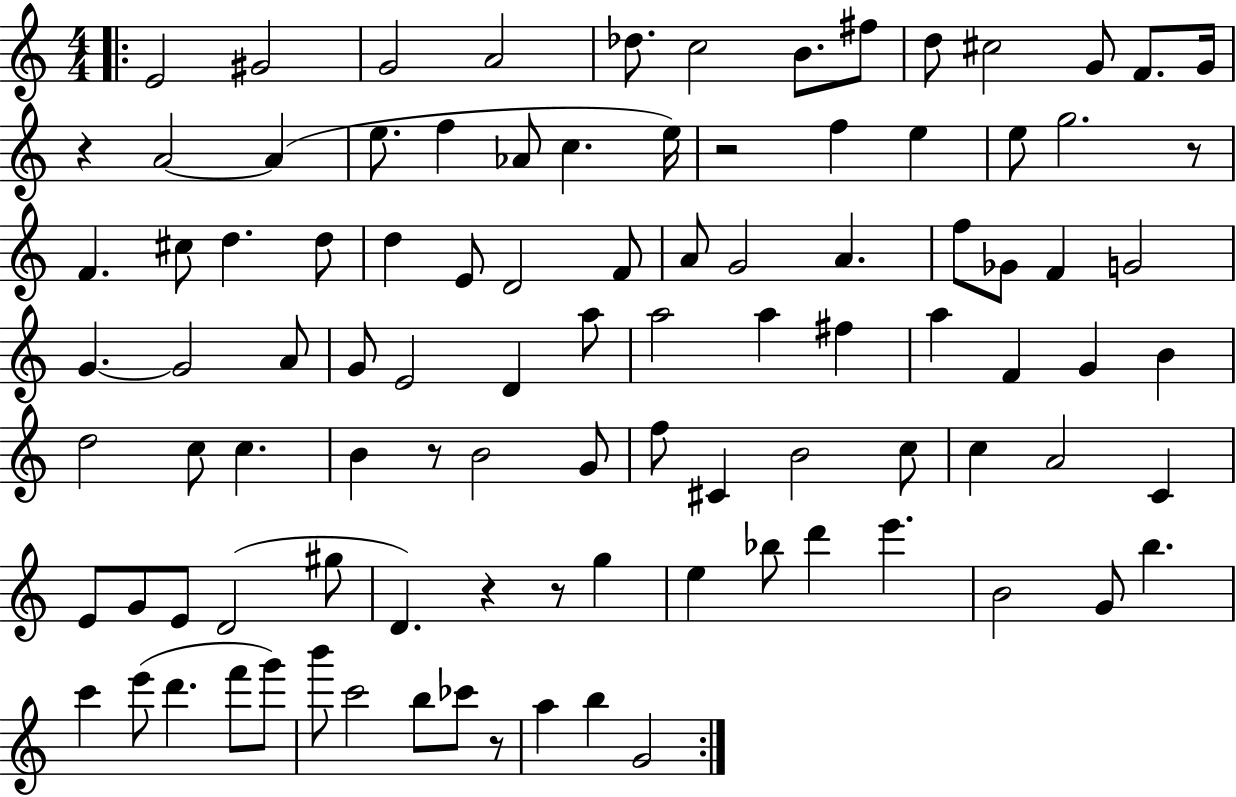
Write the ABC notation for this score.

X:1
T:
M:4/4
L:1/8
K:C
|: E4 ^G4 | G4 A4 | _d3/2 c4 B3/2 ^f | d ^c4 G F3/2 G/2 |
z2 A4- (A2 | e3/2 f2 _A c3 e/2) | z4 f2 e2 | e g6 z |
F3 ^c d3 d | d2 E D4 F | A G4 A3 | f _G F2 =G4 |
G3- G4 A | G E4 D2 a | a4 a2 ^f2 | a2 F2 G2 B2 |
d4 c c3 | B2 z B4 G | f ^C2 B4 =c | c2 A4 C2 |
E G E (D4 ^g | D3) z2 z g2 | e2 _b d'2 e'3 | B4 G b3 |
c'2 (e' d'3 f' g') | b' c'4 b _c' z | a2 b2 G4 :|